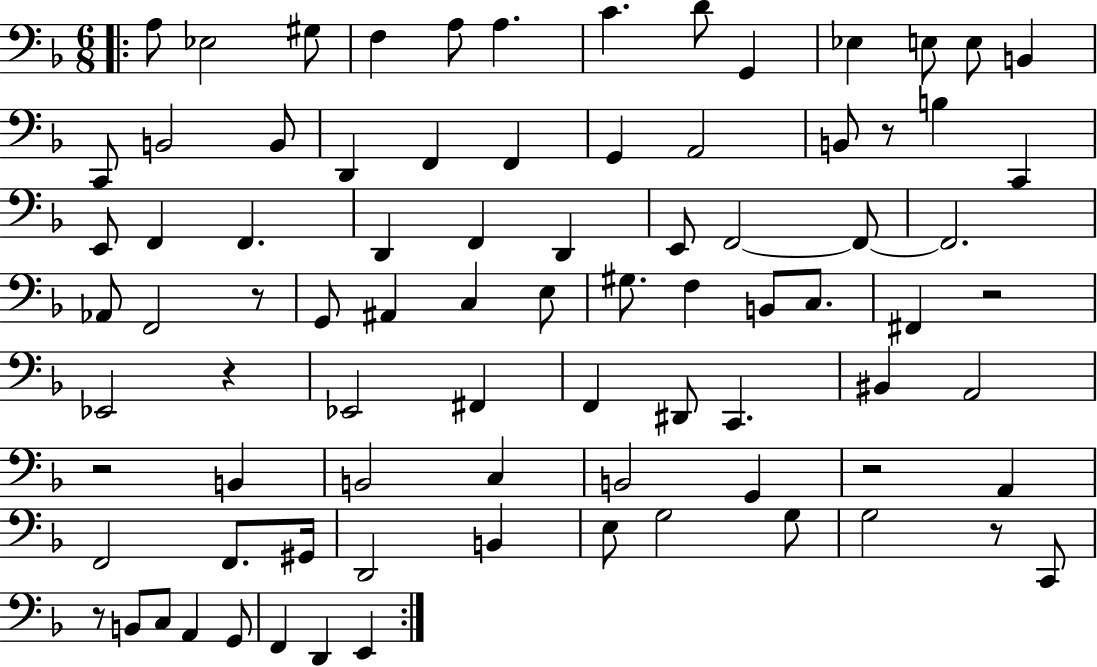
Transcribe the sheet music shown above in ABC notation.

X:1
T:
M:6/8
L:1/8
K:F clef=bass
|: A, _E,4 ^G, | F,2 A, A,3 | C3 D G,,2 | _E,2 =E, =E, =B,,2 |
C,, =B,,4 =B,, | D,,2 F,,2 F,,2 | G,,2 A,,4 | =B,, z =B,2 C,,2 |
E,, F,,2 F,,3 | D,,2 F,,2 D,,2 | E,, F,,4- F,,- | F,,6 |
_A,, F,,4 z | G,, ^A,,2 C,2 E, | ^G,3/2 F,2 =B,, C,3/2 | ^F,,2 z4 |
_E,,4 z2 | _E,,4 ^F,,2 | F,,2 ^D,, C,,3 | ^B,,2 A,,4 |
z4 =B,,2 | =B,,4 C,2 | =B,,4 G,,2 | z4 A,,2 |
F,,4 F,,3/2 ^G,,/2 | D,,4 =B,,2 | E, G,4 G, | G,4 z C,, |
z =B,, C, A,,2 G,, | F,,2 D,,2 E,,2 :|